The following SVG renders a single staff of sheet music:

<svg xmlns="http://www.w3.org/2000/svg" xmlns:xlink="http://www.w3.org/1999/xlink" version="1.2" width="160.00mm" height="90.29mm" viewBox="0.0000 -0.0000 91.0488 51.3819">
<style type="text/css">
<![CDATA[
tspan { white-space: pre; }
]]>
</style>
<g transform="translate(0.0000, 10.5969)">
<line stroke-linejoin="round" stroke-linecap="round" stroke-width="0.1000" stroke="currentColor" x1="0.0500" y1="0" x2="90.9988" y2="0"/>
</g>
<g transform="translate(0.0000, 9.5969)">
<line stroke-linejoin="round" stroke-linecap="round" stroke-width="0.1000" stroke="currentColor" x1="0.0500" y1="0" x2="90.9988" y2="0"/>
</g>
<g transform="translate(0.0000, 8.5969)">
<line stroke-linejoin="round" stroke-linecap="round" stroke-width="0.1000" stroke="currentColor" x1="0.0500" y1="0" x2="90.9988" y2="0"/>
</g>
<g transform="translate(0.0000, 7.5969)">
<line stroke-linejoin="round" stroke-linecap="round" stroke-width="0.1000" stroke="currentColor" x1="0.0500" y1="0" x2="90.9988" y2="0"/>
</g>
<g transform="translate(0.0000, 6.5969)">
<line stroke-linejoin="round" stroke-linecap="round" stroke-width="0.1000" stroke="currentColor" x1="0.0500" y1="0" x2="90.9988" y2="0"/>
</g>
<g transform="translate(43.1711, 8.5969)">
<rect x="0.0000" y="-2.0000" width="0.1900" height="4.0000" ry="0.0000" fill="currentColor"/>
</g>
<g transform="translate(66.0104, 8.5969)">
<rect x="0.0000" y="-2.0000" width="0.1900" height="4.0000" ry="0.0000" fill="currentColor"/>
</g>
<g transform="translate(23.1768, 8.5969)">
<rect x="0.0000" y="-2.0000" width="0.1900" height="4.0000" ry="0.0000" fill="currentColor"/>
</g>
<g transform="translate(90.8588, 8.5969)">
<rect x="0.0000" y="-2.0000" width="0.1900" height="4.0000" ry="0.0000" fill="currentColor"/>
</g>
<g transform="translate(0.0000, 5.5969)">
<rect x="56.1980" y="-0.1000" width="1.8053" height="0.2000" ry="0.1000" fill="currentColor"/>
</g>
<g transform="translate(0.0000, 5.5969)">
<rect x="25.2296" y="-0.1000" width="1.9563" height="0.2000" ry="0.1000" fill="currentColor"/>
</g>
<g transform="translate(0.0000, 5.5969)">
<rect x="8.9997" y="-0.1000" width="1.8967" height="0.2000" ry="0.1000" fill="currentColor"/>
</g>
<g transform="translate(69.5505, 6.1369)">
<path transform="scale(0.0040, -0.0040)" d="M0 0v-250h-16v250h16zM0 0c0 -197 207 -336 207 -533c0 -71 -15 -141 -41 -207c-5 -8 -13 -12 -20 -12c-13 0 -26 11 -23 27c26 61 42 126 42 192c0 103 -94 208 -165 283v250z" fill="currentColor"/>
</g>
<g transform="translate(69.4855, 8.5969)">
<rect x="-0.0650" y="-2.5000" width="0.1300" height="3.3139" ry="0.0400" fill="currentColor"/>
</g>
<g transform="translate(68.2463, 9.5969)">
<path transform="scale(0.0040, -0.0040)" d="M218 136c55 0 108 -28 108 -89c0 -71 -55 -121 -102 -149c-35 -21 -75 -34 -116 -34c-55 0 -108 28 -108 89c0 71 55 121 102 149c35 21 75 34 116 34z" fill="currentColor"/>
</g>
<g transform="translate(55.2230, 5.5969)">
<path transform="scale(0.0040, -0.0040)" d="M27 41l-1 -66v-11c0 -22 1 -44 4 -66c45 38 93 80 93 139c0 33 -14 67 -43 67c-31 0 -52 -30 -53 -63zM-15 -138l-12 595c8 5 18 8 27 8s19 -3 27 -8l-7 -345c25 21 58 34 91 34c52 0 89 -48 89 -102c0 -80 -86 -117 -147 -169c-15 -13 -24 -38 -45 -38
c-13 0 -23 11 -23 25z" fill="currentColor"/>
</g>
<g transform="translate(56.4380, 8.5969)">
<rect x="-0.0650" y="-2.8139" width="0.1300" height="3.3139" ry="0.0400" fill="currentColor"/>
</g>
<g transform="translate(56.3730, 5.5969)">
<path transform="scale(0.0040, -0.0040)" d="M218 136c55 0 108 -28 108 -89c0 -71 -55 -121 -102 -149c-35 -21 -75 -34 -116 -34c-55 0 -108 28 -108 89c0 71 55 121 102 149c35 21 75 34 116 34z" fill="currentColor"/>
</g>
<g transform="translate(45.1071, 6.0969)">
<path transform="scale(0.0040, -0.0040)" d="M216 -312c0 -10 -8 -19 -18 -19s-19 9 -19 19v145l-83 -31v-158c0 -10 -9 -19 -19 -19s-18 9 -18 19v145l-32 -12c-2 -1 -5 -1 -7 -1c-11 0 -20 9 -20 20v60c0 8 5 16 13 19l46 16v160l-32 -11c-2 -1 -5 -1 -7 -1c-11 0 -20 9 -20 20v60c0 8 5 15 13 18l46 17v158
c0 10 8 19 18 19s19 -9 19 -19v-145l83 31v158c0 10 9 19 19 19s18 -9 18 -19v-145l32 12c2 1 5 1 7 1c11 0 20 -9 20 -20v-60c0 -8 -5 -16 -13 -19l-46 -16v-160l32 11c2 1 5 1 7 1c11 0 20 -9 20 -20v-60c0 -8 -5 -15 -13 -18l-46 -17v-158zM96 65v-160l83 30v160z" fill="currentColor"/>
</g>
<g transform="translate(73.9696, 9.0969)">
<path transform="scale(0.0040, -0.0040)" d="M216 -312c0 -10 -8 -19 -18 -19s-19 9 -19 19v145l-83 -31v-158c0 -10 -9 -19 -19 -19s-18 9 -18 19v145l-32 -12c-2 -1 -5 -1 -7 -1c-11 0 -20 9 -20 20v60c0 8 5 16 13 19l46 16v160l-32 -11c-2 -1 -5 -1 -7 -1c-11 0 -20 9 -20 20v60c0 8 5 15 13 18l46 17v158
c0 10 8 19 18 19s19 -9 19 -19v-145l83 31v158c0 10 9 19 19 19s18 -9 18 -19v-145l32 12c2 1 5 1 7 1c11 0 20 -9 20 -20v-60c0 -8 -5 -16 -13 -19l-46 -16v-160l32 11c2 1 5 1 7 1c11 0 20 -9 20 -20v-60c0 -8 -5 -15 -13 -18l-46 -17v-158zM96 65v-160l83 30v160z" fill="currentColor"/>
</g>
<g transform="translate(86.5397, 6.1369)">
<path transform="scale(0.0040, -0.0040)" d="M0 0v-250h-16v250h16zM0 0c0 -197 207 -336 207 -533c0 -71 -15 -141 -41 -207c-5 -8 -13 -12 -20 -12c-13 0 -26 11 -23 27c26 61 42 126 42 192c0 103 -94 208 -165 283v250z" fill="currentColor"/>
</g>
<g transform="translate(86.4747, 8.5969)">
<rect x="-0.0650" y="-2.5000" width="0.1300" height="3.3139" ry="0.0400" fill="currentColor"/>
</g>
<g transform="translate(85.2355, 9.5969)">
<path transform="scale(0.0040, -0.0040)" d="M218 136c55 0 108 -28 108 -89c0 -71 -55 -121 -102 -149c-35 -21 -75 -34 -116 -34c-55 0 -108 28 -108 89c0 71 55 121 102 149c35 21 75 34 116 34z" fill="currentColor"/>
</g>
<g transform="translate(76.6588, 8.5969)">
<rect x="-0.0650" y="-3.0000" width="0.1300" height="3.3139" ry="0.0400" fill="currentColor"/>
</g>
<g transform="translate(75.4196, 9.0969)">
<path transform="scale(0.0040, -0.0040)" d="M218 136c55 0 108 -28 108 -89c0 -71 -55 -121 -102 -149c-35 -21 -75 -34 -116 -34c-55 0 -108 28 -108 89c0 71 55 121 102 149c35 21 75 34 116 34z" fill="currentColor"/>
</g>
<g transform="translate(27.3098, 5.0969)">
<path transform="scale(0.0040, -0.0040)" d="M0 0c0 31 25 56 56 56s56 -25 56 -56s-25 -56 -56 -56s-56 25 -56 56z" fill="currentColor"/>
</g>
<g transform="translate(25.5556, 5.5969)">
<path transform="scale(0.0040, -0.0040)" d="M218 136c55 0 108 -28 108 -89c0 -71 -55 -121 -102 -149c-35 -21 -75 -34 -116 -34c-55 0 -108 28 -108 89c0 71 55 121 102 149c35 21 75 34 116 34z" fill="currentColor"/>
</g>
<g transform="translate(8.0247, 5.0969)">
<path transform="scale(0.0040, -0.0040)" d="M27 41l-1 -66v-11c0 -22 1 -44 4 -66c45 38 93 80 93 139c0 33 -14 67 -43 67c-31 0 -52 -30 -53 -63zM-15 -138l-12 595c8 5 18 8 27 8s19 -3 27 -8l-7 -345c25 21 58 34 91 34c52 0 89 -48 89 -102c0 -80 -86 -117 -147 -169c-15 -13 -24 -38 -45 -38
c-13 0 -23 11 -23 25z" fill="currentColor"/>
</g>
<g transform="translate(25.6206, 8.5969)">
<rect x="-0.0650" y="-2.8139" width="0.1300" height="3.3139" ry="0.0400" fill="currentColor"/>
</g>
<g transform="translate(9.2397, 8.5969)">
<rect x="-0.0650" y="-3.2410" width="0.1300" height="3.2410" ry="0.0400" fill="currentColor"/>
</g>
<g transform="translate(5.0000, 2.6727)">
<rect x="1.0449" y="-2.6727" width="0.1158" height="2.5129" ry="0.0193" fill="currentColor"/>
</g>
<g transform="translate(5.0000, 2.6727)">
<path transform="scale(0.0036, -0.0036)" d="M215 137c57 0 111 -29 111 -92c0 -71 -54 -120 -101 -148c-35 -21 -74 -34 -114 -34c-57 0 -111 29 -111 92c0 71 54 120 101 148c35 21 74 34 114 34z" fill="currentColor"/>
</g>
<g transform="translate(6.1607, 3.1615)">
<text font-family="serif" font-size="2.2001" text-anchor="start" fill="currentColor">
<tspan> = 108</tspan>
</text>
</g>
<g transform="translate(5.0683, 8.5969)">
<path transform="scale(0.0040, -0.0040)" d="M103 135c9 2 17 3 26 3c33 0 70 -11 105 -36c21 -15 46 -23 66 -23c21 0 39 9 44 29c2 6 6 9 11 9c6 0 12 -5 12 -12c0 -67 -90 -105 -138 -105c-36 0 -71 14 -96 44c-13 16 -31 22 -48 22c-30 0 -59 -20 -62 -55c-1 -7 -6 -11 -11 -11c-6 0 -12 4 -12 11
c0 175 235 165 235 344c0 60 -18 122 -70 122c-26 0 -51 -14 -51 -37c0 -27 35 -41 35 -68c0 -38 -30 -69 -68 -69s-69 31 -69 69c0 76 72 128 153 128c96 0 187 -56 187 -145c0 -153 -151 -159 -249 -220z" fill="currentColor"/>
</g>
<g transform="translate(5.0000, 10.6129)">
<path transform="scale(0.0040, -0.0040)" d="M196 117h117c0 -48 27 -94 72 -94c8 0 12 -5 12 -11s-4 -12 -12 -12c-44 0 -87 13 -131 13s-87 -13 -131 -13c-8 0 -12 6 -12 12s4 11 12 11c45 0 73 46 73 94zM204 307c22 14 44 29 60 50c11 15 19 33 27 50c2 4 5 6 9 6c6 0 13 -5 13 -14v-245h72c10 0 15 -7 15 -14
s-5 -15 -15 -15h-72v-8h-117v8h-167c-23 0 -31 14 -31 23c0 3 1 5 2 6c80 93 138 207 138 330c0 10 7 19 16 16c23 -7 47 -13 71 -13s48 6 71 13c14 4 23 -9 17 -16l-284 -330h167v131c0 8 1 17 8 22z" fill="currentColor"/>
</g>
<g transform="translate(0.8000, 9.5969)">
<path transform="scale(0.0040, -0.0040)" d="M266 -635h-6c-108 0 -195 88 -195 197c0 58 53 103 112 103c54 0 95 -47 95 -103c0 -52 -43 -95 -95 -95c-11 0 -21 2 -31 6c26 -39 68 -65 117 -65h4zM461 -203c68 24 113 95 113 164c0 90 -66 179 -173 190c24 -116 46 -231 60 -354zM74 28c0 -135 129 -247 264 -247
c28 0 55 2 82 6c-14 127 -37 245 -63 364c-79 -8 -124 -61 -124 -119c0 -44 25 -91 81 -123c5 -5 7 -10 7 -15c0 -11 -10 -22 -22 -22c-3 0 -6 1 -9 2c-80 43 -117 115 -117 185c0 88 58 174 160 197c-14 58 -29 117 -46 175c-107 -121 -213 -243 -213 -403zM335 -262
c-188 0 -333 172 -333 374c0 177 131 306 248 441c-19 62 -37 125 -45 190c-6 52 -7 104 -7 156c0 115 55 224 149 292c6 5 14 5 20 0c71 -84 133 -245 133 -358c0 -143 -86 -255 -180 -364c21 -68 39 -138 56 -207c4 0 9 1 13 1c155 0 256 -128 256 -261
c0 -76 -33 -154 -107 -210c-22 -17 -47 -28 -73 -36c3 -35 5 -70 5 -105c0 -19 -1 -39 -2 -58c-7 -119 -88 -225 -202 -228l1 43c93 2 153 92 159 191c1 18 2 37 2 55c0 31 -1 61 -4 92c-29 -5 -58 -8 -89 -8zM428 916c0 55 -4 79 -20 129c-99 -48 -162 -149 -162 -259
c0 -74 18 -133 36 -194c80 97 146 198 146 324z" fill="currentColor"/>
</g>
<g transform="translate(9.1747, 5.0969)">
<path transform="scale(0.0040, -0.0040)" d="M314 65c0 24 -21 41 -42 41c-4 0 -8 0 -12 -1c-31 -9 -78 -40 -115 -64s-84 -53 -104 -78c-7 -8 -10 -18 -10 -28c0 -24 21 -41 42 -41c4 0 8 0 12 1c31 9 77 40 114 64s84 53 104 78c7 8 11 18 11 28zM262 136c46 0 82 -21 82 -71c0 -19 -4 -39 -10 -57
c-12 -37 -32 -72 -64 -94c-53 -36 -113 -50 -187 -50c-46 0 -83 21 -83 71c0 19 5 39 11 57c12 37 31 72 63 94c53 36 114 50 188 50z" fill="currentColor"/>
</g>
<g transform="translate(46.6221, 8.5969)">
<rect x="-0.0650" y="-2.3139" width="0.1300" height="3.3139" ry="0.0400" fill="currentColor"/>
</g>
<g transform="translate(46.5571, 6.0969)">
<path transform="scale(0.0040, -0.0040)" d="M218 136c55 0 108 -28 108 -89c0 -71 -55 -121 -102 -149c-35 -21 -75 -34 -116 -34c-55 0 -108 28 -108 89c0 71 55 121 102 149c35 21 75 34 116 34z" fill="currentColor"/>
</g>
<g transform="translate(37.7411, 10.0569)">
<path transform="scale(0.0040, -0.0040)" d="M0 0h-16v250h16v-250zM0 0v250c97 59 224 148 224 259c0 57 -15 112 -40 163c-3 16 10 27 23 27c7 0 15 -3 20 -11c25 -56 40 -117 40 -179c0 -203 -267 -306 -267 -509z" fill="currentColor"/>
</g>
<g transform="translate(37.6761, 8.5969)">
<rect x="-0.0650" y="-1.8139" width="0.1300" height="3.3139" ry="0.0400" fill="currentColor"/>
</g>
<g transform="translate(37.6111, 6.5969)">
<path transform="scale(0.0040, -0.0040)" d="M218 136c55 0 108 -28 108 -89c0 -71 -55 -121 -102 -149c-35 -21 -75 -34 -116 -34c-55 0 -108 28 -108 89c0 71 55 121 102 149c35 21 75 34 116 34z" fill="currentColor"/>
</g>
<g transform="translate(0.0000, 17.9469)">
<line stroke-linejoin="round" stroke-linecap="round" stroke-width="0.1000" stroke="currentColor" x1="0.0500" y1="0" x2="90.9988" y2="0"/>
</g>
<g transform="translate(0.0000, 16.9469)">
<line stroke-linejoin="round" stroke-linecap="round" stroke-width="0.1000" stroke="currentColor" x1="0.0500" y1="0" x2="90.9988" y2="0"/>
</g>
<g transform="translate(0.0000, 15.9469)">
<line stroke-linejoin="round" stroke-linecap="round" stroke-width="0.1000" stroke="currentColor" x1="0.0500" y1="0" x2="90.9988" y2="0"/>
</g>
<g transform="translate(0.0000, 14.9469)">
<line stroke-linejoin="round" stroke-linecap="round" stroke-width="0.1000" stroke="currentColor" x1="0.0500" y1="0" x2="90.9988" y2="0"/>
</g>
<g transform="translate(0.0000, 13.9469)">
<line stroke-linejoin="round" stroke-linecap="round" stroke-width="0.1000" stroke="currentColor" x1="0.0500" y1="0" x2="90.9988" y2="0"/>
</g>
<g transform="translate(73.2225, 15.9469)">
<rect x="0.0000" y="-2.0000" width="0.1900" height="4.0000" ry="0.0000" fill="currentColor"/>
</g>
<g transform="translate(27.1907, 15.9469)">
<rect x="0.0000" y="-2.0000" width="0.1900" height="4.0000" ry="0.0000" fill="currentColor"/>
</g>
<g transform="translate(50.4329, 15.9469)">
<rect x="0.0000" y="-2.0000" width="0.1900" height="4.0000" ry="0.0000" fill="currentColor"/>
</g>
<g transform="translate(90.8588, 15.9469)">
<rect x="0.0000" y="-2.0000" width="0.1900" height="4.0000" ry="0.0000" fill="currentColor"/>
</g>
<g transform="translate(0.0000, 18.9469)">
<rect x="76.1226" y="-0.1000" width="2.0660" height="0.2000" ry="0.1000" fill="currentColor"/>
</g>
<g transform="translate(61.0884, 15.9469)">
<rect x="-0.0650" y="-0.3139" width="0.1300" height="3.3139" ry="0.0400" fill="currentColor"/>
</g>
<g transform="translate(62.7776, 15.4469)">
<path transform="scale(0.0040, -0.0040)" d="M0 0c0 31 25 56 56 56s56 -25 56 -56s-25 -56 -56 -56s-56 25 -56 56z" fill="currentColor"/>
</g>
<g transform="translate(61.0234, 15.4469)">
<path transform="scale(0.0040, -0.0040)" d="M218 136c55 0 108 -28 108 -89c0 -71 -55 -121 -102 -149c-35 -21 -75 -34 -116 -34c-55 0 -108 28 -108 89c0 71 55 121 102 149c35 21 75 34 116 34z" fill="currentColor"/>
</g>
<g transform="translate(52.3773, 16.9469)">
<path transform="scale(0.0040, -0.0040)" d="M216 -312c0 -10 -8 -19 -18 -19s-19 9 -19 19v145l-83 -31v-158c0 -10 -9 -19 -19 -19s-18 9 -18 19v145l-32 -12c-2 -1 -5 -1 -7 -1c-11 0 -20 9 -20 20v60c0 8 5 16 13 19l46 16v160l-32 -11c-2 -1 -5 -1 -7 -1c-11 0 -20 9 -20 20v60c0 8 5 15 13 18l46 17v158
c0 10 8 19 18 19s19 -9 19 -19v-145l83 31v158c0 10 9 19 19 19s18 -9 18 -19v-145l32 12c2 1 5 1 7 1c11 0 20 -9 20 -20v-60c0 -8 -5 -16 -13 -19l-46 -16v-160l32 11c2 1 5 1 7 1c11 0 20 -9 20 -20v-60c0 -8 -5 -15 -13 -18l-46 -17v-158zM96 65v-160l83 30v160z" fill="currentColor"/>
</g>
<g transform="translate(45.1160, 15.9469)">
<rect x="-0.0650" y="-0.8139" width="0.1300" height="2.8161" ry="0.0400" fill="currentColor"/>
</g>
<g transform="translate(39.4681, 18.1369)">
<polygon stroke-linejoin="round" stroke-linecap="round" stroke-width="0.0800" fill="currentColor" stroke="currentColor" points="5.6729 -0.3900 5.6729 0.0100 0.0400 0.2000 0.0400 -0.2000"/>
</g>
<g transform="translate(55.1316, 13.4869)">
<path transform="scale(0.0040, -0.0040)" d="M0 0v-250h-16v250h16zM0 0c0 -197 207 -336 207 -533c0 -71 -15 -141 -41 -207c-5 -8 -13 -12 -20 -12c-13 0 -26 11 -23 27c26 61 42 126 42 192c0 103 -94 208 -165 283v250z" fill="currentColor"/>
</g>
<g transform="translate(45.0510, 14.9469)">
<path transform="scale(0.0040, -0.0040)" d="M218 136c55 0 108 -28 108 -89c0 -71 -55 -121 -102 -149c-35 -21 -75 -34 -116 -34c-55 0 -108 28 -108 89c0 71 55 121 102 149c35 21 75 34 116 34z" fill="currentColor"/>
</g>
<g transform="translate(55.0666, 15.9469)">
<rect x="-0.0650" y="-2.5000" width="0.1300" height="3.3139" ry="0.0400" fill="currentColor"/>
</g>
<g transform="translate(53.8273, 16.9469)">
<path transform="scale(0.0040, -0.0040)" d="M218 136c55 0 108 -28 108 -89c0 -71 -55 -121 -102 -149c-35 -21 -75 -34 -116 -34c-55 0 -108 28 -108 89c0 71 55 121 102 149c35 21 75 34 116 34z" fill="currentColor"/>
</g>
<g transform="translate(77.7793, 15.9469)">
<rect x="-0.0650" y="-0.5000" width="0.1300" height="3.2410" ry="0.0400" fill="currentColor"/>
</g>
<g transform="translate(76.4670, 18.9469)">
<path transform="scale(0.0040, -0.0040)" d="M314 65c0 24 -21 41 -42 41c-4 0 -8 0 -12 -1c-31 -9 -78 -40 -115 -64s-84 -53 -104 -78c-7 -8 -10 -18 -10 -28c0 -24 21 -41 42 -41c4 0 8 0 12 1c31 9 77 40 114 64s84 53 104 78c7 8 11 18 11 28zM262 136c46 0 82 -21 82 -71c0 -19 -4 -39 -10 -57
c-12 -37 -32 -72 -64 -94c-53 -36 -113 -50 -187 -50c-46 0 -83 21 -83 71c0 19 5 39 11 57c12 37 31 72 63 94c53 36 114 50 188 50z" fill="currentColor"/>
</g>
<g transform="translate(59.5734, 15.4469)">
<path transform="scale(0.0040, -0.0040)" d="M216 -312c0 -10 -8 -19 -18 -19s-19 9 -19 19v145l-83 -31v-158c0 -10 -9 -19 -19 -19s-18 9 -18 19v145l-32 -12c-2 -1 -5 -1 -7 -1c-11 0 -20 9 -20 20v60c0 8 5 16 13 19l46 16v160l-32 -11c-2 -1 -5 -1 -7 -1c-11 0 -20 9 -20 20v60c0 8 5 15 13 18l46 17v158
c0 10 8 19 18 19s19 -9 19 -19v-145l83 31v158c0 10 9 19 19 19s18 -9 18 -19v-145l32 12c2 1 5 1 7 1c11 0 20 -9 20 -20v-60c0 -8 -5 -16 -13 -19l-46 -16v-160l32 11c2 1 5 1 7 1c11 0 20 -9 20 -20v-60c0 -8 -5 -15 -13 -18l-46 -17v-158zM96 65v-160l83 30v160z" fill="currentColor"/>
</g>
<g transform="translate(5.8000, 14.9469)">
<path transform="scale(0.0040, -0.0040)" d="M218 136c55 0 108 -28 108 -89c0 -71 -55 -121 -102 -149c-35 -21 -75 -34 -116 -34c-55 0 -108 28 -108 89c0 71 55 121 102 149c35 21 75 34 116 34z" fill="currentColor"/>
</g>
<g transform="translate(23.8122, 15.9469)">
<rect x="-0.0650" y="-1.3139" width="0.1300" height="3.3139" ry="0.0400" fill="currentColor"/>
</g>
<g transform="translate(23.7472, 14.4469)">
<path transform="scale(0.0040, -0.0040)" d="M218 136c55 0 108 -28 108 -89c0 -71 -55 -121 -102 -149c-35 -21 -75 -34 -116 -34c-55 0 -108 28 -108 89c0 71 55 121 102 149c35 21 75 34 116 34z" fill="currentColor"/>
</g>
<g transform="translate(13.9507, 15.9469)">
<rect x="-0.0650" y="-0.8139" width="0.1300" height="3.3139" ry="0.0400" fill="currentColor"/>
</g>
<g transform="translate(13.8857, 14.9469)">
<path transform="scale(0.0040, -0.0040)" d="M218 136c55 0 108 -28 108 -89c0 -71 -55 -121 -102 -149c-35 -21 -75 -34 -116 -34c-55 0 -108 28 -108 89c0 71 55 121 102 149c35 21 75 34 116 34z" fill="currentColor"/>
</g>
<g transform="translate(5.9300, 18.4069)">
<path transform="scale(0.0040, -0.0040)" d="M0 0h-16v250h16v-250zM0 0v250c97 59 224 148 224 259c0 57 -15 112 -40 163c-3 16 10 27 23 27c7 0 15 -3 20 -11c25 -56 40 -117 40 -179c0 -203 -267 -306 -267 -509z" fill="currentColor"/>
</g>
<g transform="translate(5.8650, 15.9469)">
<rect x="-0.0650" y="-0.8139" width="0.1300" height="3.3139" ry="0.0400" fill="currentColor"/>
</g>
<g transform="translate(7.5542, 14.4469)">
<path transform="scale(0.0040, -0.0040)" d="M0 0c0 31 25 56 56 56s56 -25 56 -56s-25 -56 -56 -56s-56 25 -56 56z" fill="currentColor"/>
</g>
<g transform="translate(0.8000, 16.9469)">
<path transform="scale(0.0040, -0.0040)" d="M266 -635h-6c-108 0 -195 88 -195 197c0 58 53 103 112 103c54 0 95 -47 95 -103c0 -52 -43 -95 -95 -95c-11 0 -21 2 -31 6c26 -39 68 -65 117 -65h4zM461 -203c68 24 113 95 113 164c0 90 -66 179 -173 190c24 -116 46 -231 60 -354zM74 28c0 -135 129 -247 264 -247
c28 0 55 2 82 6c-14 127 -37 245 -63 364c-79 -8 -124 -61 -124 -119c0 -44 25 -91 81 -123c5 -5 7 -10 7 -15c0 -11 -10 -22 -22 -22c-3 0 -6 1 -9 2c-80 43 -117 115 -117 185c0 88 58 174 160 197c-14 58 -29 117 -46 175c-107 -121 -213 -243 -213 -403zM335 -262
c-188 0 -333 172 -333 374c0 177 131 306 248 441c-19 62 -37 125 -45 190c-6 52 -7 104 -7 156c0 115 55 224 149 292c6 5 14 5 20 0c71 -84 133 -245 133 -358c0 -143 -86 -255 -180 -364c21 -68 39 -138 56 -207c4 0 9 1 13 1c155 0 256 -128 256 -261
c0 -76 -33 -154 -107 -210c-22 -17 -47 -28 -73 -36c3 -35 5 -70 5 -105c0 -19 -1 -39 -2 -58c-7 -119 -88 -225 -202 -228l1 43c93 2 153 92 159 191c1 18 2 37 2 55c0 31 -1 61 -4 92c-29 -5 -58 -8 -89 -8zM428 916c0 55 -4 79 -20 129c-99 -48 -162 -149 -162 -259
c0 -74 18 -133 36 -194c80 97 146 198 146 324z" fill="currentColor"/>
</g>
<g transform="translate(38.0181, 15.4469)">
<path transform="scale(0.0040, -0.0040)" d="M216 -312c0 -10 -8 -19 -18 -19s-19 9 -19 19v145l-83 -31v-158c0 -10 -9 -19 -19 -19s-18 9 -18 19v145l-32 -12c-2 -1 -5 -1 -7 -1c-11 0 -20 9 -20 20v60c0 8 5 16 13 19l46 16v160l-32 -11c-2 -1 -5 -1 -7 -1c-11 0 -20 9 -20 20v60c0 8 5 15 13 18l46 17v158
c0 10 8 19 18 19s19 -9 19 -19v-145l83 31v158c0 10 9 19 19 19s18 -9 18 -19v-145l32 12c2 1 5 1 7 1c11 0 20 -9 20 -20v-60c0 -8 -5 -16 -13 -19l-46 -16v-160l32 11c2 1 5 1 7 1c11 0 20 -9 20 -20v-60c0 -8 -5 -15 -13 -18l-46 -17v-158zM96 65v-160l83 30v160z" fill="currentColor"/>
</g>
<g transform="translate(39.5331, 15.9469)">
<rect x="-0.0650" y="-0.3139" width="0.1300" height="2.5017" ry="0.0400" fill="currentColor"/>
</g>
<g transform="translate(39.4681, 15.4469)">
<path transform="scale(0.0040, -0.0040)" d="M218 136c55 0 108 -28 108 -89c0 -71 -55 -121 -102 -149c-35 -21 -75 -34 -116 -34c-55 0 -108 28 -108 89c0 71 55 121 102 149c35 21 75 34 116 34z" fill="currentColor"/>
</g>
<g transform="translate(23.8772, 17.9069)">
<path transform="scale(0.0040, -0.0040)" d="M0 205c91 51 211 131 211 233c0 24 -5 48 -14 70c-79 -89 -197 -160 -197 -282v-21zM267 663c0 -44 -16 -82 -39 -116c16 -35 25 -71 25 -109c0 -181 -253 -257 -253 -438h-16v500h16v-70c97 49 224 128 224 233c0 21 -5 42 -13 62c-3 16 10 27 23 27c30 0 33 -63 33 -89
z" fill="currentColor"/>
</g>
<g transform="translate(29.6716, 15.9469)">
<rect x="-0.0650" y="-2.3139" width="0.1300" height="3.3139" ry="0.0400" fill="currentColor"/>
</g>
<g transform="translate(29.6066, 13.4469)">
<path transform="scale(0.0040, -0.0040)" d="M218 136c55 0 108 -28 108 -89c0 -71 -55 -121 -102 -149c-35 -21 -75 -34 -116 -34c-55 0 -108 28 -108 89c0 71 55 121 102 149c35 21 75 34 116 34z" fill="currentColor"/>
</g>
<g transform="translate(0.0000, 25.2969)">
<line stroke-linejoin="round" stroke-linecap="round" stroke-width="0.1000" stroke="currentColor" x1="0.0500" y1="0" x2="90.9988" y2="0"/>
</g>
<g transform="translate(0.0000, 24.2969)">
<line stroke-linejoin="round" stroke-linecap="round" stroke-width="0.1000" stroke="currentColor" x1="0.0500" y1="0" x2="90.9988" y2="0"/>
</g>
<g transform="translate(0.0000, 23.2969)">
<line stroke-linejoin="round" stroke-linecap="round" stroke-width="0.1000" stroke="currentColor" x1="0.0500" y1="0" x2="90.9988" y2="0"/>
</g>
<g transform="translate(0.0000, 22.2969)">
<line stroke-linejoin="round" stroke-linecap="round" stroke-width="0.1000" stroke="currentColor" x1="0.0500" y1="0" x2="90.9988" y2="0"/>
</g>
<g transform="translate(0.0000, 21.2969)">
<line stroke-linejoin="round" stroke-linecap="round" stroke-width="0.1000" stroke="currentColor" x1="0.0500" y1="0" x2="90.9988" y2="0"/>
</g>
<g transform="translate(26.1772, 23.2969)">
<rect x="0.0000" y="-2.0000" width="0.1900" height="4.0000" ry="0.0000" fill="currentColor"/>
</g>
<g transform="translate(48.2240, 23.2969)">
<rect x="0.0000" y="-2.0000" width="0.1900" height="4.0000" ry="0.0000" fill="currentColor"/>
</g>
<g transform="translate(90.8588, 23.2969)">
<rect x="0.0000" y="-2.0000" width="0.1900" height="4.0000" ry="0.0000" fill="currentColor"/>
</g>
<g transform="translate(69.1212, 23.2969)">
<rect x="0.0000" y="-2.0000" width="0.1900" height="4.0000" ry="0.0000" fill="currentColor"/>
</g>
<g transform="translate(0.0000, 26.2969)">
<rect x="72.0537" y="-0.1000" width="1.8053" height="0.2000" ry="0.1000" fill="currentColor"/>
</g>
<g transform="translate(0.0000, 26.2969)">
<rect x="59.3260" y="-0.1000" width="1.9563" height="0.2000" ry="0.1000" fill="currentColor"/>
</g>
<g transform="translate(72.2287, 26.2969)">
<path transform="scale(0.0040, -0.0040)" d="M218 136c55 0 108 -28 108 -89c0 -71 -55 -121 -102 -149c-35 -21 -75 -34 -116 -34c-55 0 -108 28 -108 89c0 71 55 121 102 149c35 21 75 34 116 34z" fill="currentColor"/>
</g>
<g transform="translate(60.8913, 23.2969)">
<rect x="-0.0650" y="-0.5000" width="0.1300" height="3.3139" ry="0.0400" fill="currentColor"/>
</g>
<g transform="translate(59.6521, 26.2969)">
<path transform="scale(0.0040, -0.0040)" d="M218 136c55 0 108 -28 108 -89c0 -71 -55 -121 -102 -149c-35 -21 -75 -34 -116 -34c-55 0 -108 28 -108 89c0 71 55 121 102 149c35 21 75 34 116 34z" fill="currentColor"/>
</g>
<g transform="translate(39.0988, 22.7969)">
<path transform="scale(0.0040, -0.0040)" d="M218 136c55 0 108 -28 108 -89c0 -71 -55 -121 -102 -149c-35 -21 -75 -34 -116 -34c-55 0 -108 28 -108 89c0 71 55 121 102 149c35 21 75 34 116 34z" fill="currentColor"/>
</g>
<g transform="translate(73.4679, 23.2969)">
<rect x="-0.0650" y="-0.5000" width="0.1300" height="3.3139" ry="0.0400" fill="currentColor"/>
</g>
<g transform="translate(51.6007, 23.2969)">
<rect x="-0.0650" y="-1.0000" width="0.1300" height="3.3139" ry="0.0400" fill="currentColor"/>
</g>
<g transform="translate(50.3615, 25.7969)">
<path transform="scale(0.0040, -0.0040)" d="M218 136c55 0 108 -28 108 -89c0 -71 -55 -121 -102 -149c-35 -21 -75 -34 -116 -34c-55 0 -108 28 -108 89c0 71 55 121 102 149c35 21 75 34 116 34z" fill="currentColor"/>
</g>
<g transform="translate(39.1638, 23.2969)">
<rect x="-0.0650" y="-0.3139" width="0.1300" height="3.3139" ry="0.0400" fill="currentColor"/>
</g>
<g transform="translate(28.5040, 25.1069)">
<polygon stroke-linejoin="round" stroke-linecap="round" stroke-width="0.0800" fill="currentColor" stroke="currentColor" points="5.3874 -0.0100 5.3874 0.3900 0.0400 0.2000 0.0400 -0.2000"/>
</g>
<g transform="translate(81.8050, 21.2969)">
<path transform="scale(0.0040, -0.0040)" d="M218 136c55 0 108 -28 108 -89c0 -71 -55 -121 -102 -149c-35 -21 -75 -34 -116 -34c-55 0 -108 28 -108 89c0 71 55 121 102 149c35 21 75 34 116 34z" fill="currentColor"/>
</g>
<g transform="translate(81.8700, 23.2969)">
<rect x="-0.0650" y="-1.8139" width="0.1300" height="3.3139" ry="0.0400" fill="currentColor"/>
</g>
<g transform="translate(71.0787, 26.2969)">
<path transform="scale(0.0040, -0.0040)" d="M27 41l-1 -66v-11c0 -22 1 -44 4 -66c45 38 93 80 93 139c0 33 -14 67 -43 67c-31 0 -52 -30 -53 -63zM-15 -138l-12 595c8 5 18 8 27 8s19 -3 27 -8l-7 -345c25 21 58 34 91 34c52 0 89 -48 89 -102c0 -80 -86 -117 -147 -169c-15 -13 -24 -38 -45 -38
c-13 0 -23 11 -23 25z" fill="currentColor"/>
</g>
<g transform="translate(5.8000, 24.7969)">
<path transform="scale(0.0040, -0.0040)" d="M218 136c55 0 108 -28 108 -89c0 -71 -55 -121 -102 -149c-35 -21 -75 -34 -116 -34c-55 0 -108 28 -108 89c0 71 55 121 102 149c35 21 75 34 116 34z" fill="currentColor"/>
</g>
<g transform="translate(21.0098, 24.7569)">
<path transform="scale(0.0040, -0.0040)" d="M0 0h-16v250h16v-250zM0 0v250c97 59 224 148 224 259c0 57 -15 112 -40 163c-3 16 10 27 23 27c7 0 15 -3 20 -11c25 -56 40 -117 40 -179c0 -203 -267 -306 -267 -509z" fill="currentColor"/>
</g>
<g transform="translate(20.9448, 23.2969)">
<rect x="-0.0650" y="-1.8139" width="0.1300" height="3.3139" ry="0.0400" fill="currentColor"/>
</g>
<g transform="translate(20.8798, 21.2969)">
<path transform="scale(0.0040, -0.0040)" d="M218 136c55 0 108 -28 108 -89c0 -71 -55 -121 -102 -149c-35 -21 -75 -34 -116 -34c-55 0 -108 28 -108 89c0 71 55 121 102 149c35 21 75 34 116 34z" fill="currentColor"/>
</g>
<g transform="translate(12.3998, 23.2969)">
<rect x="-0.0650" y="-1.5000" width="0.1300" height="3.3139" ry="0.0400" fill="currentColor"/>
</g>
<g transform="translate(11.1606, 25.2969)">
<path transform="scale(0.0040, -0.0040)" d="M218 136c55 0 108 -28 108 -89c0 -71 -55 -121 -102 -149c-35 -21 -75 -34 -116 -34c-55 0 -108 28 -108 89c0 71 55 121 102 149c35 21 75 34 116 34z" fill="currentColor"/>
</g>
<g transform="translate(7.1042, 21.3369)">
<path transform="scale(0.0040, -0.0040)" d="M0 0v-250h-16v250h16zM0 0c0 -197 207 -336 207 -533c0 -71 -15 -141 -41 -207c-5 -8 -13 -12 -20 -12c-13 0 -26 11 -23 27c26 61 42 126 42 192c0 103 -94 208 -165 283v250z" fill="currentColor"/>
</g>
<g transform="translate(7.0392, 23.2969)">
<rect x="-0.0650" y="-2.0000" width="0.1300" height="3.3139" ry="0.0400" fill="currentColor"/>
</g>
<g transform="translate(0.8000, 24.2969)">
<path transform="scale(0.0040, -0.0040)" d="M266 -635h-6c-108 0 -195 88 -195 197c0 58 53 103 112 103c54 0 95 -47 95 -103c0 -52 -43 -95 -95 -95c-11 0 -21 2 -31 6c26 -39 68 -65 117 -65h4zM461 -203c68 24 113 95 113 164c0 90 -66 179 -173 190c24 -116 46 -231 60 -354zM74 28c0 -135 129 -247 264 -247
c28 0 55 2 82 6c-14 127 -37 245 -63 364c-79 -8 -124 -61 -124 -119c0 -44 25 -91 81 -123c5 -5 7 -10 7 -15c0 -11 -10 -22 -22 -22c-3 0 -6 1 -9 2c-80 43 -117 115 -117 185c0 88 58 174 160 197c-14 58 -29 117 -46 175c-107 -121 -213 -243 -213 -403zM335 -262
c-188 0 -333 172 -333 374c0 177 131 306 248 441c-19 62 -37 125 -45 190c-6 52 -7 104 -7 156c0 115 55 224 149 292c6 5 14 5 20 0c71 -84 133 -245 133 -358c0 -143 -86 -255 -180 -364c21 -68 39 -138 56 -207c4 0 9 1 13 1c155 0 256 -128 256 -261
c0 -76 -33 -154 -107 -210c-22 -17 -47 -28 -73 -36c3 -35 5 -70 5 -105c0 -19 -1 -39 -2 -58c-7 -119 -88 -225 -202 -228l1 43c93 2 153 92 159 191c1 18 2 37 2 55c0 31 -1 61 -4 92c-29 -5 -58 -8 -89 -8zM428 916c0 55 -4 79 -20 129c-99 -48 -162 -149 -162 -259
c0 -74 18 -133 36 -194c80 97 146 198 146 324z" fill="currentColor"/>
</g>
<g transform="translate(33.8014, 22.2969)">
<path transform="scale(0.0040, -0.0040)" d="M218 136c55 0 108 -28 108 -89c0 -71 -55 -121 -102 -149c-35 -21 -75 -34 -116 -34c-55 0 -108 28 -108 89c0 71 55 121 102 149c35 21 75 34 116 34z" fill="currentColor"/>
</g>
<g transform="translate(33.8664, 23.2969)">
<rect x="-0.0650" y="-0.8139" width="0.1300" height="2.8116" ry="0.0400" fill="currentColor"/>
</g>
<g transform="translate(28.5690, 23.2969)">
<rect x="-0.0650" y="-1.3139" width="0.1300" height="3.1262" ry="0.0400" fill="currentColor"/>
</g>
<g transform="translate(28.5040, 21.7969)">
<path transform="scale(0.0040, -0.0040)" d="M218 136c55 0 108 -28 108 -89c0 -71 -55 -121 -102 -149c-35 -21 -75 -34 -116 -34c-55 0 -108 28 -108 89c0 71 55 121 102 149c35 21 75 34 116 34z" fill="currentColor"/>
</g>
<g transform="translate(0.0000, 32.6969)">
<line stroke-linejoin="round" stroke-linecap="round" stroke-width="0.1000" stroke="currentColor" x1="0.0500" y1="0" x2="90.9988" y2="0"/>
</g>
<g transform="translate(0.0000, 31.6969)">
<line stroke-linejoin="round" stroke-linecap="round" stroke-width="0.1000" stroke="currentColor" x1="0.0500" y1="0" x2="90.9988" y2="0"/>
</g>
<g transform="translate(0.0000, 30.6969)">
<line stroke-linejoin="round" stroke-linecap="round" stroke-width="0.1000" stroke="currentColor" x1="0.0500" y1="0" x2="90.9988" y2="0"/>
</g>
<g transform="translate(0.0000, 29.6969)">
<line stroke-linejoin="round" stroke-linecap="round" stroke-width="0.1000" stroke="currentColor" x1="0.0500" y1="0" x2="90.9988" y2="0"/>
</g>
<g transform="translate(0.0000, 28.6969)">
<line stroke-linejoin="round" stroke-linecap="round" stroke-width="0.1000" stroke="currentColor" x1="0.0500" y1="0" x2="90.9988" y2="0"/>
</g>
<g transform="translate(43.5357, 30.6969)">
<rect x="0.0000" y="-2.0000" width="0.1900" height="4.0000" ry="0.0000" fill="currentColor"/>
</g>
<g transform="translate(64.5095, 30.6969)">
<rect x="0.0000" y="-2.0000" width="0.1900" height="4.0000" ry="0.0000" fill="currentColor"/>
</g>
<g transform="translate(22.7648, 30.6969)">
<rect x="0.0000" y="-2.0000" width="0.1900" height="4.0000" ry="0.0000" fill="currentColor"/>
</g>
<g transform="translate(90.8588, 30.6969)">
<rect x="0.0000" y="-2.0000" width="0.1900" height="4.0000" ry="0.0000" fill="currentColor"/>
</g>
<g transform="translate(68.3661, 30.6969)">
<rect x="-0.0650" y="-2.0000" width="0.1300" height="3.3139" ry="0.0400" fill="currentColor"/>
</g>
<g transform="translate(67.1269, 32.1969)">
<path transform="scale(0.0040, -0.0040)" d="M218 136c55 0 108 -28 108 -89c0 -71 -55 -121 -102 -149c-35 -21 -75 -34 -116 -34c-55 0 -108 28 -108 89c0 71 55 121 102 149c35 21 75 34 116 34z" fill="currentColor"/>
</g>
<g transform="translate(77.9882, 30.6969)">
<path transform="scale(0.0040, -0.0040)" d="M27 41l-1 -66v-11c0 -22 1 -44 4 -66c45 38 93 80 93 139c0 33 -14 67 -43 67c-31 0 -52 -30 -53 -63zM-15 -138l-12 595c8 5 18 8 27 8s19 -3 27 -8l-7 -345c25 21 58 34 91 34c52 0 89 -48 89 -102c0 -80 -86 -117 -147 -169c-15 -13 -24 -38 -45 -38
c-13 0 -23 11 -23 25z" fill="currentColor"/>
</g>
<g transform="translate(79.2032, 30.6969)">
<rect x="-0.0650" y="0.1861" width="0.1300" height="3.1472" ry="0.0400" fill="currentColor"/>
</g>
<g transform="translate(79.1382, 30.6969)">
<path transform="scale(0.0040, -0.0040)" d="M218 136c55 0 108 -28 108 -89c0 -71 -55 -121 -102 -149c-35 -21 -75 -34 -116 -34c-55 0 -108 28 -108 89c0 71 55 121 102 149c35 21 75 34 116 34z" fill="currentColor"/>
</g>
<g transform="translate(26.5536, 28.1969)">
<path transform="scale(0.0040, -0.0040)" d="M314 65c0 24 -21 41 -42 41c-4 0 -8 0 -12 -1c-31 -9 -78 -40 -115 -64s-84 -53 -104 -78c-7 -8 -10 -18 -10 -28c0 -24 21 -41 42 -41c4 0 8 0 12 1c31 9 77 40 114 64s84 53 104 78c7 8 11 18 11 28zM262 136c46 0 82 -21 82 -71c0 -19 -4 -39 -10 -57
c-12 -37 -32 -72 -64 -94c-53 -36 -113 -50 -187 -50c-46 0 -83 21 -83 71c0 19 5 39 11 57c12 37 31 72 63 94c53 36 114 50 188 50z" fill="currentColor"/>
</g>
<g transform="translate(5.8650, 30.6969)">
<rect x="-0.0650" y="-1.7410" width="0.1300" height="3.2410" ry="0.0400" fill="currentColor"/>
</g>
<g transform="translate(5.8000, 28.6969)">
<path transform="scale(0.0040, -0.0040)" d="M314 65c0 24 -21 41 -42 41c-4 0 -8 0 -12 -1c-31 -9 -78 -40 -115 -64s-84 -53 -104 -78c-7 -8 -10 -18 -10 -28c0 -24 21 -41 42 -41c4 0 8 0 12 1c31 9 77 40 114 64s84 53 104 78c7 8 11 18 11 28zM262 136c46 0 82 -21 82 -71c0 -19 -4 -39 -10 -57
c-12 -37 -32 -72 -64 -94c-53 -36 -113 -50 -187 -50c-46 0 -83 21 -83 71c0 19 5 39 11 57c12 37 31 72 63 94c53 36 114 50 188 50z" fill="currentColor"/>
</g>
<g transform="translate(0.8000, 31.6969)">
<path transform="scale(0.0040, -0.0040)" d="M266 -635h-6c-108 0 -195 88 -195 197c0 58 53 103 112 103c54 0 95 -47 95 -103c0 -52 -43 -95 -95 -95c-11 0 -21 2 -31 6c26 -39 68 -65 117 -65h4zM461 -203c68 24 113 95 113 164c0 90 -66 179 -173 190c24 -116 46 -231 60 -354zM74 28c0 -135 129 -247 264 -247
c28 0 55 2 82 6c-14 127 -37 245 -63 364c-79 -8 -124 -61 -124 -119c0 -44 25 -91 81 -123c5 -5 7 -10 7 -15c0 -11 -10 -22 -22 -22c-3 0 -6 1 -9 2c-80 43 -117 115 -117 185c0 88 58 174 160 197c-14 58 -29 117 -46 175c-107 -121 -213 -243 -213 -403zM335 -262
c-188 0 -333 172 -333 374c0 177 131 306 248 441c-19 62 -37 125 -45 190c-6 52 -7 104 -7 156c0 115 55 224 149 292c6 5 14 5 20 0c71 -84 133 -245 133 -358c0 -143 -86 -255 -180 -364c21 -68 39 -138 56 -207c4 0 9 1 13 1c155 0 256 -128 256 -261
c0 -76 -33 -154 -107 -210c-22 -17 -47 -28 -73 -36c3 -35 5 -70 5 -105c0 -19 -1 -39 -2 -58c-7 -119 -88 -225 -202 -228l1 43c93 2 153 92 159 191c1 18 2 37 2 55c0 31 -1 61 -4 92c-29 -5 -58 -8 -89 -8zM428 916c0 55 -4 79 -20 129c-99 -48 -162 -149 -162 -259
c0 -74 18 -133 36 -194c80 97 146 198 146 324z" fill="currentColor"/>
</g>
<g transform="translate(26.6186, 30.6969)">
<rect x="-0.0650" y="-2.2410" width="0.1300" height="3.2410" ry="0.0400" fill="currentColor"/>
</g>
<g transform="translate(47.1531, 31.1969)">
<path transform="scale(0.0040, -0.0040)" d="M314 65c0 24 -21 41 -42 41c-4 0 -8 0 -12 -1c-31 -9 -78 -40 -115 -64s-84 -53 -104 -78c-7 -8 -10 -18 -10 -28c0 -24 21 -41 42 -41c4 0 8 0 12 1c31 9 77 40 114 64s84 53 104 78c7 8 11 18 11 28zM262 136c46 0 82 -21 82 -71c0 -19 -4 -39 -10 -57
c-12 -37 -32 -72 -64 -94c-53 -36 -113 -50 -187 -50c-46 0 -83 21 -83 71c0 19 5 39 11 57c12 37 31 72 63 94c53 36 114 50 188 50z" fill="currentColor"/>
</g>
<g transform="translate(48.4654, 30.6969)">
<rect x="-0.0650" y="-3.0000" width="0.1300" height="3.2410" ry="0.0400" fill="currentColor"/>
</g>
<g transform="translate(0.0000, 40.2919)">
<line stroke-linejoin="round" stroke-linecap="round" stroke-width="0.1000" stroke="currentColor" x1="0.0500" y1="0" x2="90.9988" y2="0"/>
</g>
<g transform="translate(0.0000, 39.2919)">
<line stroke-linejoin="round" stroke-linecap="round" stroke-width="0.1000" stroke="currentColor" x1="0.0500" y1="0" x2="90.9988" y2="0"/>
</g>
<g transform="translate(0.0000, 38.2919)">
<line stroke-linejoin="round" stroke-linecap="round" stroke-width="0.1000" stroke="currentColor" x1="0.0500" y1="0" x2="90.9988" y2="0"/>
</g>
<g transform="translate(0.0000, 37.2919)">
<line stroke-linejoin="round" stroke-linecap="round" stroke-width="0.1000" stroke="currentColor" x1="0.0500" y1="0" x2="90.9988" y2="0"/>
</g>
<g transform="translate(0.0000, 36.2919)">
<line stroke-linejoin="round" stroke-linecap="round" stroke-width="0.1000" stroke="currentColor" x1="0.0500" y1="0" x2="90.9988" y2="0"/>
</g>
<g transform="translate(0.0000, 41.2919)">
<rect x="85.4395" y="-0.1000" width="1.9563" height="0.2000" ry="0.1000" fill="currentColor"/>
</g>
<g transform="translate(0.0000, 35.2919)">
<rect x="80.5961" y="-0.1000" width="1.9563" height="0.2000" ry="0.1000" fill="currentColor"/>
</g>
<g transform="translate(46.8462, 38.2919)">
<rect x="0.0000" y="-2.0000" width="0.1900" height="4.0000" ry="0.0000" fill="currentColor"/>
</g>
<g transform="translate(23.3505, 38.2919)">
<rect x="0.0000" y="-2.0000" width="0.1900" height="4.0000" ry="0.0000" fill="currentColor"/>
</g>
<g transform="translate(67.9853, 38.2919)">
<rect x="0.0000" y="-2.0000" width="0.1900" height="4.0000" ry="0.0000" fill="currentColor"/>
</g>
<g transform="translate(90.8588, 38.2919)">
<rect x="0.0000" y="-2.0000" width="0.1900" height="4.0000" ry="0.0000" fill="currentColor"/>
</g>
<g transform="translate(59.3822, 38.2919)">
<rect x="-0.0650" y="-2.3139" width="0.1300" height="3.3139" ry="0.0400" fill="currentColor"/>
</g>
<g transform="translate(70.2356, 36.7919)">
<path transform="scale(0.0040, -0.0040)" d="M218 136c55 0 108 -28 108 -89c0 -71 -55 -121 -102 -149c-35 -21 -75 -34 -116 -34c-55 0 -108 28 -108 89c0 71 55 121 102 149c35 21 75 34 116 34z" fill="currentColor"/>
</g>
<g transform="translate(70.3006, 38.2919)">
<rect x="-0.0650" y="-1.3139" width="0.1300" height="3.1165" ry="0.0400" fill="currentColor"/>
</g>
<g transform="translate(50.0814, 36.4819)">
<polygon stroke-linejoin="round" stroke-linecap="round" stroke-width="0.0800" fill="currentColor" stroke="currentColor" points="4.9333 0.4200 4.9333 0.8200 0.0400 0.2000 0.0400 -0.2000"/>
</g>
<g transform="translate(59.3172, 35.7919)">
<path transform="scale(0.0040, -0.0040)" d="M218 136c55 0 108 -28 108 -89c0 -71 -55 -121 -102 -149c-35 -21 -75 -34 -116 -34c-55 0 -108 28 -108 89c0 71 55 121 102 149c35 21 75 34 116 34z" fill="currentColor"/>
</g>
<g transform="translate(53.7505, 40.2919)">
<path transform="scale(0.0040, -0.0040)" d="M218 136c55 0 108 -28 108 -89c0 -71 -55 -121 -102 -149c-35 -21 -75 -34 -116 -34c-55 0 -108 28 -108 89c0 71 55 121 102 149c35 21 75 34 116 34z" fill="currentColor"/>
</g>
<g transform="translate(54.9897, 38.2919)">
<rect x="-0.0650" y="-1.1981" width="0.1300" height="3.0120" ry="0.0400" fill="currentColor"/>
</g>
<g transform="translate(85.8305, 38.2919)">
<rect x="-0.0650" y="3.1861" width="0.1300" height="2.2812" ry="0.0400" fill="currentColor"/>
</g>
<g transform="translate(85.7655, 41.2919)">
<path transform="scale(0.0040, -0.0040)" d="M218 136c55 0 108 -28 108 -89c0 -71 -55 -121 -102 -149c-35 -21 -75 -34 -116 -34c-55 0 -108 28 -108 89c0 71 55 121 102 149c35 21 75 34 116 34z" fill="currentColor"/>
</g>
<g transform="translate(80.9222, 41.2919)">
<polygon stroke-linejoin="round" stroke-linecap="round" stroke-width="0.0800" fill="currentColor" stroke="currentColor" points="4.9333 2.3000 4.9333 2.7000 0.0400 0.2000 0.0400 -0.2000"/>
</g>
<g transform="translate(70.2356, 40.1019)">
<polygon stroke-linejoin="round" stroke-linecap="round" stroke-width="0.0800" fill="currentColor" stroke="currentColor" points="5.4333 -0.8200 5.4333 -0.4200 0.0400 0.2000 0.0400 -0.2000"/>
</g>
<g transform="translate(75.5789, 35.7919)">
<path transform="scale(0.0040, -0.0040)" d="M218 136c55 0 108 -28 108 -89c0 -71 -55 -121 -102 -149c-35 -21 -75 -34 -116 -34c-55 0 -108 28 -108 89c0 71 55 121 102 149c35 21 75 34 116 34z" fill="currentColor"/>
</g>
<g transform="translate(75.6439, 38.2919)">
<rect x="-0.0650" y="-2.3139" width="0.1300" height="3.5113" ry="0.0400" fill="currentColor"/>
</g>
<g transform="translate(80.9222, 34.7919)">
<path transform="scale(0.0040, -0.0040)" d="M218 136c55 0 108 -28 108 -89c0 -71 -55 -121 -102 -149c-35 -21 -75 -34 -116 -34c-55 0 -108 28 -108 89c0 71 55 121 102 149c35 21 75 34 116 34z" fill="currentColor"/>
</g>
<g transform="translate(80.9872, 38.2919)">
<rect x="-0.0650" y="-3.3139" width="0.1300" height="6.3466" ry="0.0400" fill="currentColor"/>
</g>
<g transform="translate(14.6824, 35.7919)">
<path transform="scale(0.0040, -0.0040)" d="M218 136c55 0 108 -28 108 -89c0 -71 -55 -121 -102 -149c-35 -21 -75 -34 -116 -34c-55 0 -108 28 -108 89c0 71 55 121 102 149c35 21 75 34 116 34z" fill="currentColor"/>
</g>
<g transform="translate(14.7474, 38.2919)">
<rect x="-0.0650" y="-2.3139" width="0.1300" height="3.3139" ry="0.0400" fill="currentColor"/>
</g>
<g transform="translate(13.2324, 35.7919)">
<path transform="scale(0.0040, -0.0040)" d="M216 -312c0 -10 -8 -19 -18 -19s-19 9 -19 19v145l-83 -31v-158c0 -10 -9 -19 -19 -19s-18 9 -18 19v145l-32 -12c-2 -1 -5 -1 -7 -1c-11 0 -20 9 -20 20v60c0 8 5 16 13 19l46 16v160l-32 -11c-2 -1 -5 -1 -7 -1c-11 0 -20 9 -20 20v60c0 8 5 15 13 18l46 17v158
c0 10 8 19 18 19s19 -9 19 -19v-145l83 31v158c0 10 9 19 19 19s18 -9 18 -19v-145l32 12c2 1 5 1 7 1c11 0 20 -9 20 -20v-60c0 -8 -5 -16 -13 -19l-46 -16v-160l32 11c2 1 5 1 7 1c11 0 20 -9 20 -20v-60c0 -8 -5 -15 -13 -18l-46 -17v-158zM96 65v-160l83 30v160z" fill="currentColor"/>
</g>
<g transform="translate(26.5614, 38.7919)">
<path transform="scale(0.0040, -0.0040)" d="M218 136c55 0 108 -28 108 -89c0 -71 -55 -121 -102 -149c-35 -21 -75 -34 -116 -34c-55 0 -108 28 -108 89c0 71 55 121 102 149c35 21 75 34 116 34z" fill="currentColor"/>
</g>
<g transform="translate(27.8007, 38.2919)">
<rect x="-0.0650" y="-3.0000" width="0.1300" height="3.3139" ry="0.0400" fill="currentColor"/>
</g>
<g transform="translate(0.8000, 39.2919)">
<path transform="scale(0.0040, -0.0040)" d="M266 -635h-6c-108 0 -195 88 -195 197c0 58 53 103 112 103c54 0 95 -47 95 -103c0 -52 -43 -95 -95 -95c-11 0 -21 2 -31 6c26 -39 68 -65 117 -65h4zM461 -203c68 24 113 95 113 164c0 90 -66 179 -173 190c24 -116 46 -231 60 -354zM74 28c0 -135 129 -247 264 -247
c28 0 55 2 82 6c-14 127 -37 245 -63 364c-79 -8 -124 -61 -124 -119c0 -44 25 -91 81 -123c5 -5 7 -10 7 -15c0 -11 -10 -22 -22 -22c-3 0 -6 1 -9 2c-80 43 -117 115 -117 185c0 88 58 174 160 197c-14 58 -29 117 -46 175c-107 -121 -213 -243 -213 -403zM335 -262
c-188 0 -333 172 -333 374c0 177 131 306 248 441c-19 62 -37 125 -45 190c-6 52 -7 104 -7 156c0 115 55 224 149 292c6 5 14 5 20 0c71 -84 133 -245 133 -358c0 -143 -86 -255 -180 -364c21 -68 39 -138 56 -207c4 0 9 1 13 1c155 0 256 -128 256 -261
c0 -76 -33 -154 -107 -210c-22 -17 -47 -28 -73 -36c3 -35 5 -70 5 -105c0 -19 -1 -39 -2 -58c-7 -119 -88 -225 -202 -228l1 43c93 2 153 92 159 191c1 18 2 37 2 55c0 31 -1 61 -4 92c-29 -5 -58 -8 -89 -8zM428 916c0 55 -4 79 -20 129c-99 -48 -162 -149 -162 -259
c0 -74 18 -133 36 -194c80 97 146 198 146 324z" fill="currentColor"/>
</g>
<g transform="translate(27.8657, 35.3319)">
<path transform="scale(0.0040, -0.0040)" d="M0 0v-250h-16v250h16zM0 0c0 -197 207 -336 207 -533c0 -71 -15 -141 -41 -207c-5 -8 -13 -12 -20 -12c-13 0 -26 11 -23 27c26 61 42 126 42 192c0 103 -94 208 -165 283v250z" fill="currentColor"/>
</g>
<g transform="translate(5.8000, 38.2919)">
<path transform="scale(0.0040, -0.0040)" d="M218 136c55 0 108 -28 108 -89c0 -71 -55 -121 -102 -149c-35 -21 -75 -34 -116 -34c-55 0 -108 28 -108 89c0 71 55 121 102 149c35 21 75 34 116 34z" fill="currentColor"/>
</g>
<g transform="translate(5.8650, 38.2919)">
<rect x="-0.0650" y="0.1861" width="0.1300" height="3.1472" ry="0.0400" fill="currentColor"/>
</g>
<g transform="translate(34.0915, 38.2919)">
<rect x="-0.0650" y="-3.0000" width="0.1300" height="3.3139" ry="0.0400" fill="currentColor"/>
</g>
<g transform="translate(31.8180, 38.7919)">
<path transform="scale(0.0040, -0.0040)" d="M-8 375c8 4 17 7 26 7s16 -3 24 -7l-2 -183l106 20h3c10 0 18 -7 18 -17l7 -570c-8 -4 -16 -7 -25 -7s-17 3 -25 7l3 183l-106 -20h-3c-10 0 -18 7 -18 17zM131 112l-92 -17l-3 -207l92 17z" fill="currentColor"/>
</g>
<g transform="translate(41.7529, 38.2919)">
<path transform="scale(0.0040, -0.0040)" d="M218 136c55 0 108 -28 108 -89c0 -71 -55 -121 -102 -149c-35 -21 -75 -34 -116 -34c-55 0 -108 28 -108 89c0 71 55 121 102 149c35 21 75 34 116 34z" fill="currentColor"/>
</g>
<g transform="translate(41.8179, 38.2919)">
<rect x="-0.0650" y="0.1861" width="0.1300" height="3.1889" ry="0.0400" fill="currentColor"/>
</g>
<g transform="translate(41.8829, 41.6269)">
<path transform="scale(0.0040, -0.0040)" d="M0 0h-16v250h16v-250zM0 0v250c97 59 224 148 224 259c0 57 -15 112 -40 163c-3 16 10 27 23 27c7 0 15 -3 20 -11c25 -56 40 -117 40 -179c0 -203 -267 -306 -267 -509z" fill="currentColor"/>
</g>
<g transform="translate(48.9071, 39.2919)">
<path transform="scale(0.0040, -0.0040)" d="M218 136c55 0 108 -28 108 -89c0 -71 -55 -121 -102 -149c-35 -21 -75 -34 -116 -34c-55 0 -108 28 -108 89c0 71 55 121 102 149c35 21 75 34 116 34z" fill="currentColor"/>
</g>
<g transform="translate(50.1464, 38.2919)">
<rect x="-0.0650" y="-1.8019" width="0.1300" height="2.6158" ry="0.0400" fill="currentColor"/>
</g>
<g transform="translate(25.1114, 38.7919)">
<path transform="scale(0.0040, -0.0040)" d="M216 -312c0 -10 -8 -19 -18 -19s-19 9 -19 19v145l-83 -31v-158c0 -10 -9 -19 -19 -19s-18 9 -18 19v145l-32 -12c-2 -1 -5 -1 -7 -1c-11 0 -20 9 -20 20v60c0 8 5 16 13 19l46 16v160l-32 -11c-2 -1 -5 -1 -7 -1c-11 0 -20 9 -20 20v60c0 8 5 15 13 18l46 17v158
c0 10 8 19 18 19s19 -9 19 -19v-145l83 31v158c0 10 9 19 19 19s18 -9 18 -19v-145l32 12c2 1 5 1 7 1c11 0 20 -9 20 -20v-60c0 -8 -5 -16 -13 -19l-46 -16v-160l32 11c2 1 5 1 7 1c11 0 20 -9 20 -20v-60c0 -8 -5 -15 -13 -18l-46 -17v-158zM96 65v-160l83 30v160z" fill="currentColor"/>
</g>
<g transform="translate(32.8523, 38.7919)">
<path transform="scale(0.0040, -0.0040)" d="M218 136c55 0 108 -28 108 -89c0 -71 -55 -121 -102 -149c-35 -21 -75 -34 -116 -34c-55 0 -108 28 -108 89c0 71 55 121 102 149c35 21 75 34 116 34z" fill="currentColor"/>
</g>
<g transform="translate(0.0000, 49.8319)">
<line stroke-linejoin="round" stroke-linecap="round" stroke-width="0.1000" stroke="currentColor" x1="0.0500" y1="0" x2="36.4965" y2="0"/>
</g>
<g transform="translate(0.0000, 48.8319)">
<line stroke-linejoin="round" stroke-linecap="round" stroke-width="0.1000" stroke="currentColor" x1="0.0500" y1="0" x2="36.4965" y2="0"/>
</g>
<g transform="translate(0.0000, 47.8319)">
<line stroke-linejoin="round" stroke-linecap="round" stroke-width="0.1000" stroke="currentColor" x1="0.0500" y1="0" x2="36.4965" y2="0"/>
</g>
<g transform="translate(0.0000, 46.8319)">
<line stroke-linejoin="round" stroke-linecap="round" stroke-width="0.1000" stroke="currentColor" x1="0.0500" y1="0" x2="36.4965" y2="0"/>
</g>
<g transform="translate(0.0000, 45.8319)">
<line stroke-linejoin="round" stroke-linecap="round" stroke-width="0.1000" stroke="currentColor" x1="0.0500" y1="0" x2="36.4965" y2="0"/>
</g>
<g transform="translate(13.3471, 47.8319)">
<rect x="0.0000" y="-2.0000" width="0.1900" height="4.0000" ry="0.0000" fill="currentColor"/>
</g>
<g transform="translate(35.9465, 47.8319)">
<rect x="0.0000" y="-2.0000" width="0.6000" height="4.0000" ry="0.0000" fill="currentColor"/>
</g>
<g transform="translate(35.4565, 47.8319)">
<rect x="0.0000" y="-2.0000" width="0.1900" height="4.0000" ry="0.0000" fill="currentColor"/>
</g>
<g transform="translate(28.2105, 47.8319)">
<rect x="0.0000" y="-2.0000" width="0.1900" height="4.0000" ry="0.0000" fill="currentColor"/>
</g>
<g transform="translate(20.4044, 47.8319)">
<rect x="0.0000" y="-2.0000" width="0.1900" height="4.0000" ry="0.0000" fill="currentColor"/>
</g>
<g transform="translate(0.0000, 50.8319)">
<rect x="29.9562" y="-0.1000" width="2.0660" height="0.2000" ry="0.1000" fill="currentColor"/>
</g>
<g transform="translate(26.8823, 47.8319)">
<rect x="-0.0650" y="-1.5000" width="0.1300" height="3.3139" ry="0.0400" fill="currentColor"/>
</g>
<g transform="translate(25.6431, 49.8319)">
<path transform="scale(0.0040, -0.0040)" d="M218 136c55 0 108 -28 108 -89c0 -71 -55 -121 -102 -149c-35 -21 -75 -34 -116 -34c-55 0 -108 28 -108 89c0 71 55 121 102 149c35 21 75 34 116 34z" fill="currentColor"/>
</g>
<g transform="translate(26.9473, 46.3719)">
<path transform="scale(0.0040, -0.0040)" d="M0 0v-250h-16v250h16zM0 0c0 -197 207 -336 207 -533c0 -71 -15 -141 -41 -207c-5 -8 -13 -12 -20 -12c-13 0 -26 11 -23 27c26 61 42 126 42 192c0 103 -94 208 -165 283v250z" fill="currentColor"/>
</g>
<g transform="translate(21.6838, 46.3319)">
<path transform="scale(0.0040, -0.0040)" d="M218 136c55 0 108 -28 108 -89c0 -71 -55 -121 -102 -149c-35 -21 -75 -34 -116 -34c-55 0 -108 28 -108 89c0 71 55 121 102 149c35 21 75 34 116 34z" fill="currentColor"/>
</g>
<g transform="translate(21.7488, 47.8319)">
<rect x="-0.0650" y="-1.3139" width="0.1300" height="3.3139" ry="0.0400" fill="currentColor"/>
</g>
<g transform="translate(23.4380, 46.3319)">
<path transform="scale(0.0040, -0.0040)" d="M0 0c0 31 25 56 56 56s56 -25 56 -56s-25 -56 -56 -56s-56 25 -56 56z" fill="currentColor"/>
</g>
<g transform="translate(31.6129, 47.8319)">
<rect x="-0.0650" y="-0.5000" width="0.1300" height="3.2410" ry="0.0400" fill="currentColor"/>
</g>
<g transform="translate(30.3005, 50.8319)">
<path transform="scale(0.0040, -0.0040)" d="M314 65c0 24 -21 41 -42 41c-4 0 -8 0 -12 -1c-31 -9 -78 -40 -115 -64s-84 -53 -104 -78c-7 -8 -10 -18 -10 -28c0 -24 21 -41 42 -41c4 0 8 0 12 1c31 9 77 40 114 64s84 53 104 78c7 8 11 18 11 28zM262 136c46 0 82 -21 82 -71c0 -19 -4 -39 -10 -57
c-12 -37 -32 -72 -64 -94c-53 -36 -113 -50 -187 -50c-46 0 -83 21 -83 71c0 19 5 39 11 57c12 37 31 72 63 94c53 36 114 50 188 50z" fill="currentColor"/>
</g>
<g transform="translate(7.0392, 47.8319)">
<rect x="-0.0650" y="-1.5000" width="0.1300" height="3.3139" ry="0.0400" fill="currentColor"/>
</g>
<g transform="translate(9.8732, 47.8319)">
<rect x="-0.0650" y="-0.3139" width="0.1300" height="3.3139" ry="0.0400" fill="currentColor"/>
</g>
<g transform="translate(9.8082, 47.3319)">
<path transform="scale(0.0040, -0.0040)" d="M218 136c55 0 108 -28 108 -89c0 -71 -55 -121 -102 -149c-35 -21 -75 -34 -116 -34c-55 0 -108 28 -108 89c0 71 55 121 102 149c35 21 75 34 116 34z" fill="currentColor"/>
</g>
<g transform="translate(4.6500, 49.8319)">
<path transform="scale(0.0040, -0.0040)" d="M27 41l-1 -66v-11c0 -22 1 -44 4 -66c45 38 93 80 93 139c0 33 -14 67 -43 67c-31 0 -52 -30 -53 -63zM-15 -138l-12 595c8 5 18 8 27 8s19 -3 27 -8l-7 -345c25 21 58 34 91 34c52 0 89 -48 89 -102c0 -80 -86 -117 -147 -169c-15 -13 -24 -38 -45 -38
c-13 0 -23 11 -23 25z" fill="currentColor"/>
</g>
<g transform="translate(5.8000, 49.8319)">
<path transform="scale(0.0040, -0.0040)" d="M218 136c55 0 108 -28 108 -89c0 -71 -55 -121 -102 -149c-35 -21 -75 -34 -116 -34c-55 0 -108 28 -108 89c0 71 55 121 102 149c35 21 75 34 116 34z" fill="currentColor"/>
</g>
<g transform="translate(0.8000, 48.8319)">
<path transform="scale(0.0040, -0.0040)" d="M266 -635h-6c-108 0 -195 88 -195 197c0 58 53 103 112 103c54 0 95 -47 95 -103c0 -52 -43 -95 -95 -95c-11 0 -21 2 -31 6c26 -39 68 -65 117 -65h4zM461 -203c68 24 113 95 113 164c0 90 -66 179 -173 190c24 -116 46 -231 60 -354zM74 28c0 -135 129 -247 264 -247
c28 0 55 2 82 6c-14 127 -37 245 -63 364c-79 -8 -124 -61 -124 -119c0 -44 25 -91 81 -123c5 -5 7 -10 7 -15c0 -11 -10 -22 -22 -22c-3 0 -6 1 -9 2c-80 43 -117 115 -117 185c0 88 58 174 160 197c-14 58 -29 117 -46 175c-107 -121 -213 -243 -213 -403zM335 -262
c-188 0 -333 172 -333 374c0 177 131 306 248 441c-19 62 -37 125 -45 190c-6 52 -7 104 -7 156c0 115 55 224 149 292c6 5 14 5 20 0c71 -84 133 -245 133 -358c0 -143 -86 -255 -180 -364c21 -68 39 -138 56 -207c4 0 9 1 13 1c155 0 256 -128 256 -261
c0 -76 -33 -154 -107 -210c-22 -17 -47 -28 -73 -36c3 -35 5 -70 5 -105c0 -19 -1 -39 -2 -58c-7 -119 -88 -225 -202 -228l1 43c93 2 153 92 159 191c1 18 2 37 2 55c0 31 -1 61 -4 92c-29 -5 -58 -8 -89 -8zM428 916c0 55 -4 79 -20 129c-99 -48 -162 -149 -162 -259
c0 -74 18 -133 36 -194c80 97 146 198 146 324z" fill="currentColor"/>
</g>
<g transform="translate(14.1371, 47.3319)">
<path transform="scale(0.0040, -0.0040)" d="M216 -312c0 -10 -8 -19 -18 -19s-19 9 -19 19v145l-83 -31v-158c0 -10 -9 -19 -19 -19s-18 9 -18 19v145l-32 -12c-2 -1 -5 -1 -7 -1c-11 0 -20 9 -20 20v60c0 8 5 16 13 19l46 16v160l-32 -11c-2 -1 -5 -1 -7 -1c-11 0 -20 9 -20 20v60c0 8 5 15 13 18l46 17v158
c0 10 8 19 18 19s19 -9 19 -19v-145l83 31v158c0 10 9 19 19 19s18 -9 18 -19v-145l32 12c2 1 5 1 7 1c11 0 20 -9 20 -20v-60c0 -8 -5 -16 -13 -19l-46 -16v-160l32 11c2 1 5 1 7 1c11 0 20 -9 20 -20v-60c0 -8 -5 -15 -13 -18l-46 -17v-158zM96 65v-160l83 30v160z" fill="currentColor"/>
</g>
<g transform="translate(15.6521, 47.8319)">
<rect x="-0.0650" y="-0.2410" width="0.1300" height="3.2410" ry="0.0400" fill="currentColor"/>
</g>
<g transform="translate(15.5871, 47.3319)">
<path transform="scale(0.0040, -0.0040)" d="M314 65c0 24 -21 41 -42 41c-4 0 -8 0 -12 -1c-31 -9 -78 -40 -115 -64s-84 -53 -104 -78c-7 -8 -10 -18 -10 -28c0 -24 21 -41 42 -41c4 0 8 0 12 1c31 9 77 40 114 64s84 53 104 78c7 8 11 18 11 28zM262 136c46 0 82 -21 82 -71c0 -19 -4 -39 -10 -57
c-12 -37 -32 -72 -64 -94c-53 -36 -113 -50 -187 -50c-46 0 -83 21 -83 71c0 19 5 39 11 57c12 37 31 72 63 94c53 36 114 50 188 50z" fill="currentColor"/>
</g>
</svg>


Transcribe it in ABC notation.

X:1
T:
M:2/4
L:1/8
Q:1/4=108
K:C
_b4 | a3 f | ^g2 _a2 | G ^A2 G |
d3/2 d2 e/2 | g2 ^c d | ^G ^c3 | C4 |
F E2 f | e d c2 | D2 C2 | _C2 f2 |
f4 | g4 | A4 | F2 _B2 |
B2 ^g2 | ^A =A2 B | G E g2 | e g b C |
_E2 c2 | ^c4 | e3 E | C4 |]